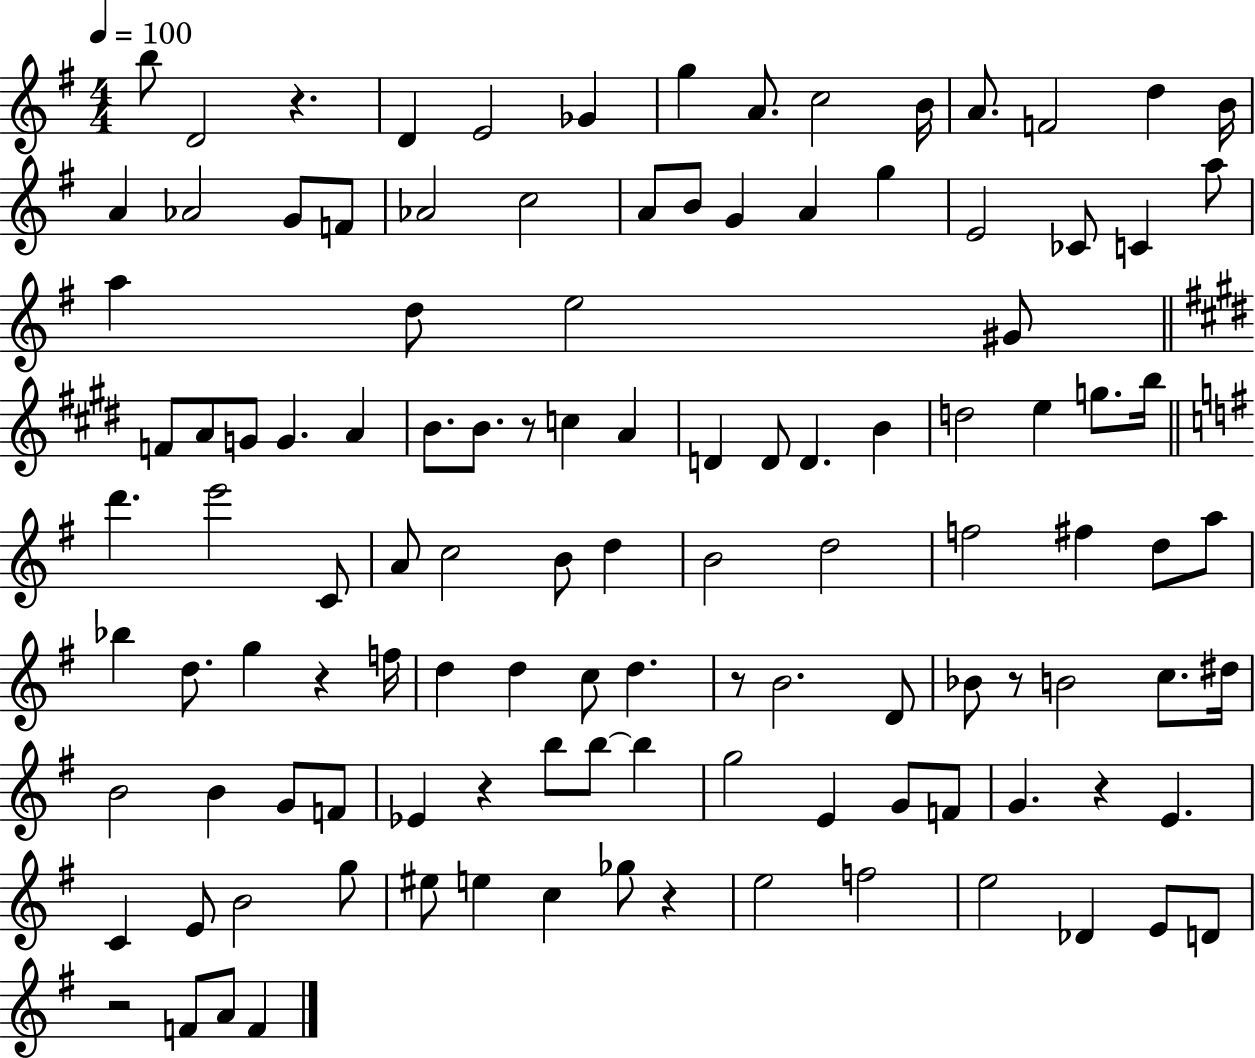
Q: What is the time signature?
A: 4/4